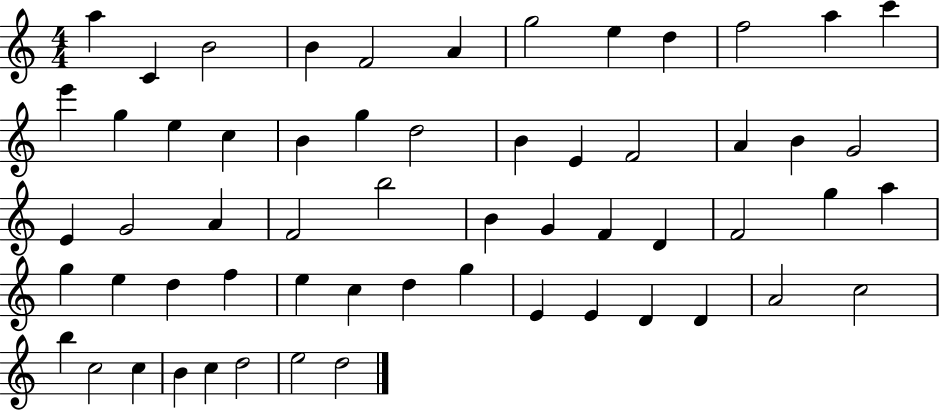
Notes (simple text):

A5/q C4/q B4/h B4/q F4/h A4/q G5/h E5/q D5/q F5/h A5/q C6/q E6/q G5/q E5/q C5/q B4/q G5/q D5/h B4/q E4/q F4/h A4/q B4/q G4/h E4/q G4/h A4/q F4/h B5/h B4/q G4/q F4/q D4/q F4/h G5/q A5/q G5/q E5/q D5/q F5/q E5/q C5/q D5/q G5/q E4/q E4/q D4/q D4/q A4/h C5/h B5/q C5/h C5/q B4/q C5/q D5/h E5/h D5/h